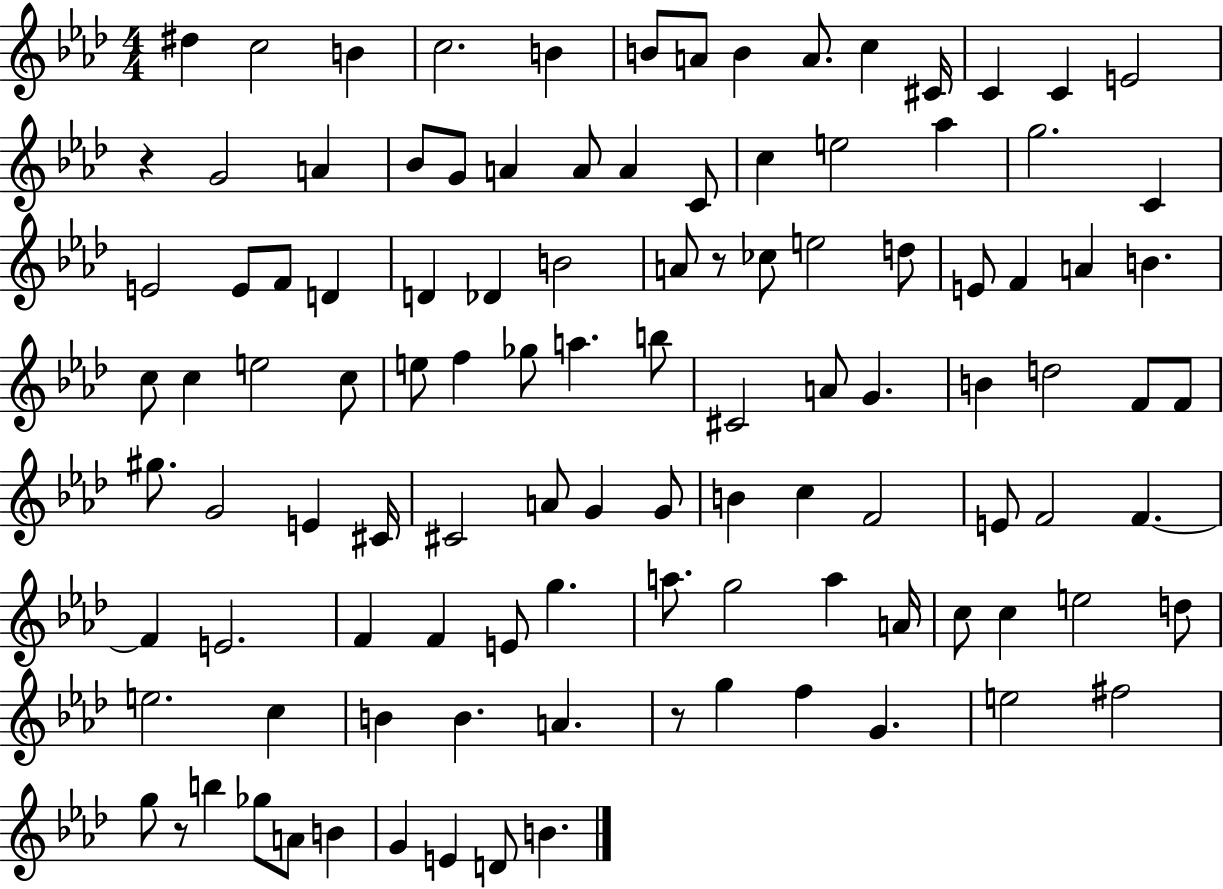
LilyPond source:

{
  \clef treble
  \numericTimeSignature
  \time 4/4
  \key aes \major
  dis''4 c''2 b'4 | c''2. b'4 | b'8 a'8 b'4 a'8. c''4 cis'16 | c'4 c'4 e'2 | \break r4 g'2 a'4 | bes'8 g'8 a'4 a'8 a'4 c'8 | c''4 e''2 aes''4 | g''2. c'4 | \break e'2 e'8 f'8 d'4 | d'4 des'4 b'2 | a'8 r8 ces''8 e''2 d''8 | e'8 f'4 a'4 b'4. | \break c''8 c''4 e''2 c''8 | e''8 f''4 ges''8 a''4. b''8 | cis'2 a'8 g'4. | b'4 d''2 f'8 f'8 | \break gis''8. g'2 e'4 cis'16 | cis'2 a'8 g'4 g'8 | b'4 c''4 f'2 | e'8 f'2 f'4.~ | \break f'4 e'2. | f'4 f'4 e'8 g''4. | a''8. g''2 a''4 a'16 | c''8 c''4 e''2 d''8 | \break e''2. c''4 | b'4 b'4. a'4. | r8 g''4 f''4 g'4. | e''2 fis''2 | \break g''8 r8 b''4 ges''8 a'8 b'4 | g'4 e'4 d'8 b'4. | \bar "|."
}